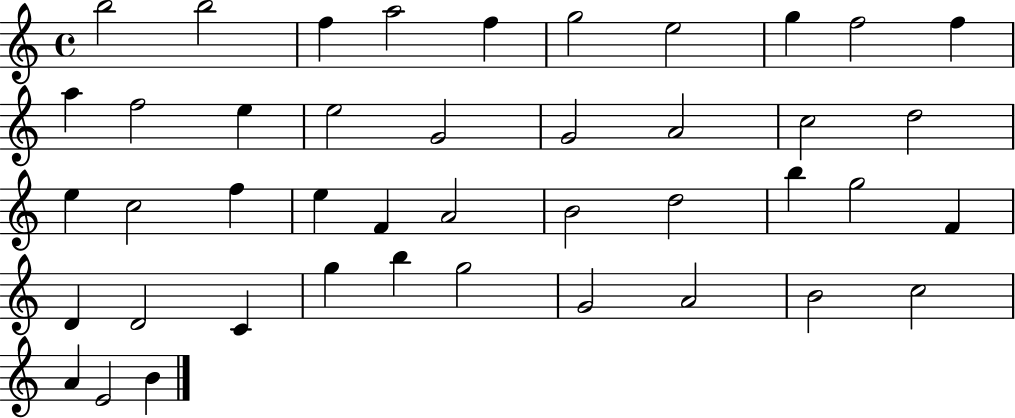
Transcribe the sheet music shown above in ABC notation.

X:1
T:
M:C
L:1/8
K:C
b4 b4 | f2 a4 f2 | g4 e4 | g2 f4 f2 |
a2 f4 e2 | e4 G4 | G4 A4 | c4 d4 |
e2 c4 f2 | e2 F2 A4 | B4 d4 | b2 g4 F2 |
D2 D4 C2 | g2 b2 g4 | G4 A4 | B4 c4 |
A2 E4 B2 |]